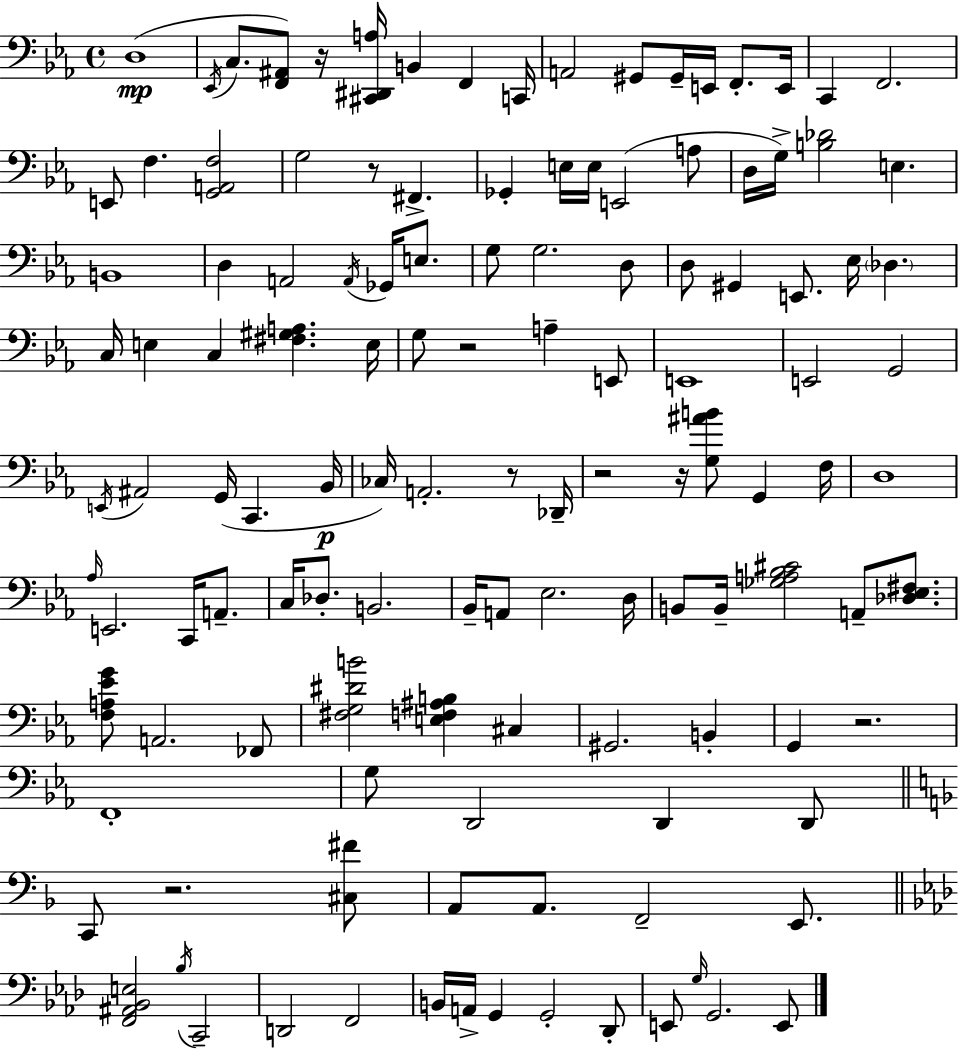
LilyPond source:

{
  \clef bass
  \time 4/4
  \defaultTimeSignature
  \key ees \major
  d1(\mp | \acciaccatura { ees,16 } c8. <f, ais,>8) r16 <cis, dis, a>16 b,4 f,4 c,16 | a,2 gis,8 gis,16-- e,16 f,8.-. e,16 | c,4 f,2. | \break e,8 f4. <g, a, f>2 | g2 r8 fis,4.-> | ges,4-. e16 e16 e,2( a8 | d16 g16->) <b des'>2 e4. | \break b,1 | d4 a,2 \acciaccatura { a,16 } ges,16 e8. | g8 g2. d8 | d8 gis,4 e,8. ees16 \parenthesize des4. | \break c16 e4 c4 <fis gis a>4. e16 | g8 r2 a4-- e,8 | e,1 | e,2 g,2 | \break \acciaccatura { e,16 } ais,2 g,16( c,4. bes,16\p | ces16) a,2.-. r8 des,16-- | r2 r16 <g ais' b'>8 g,4 f16 | d1 | \break \grace { aes16 } e,2. c,16 a,8.-- | c16 des8.-. b,2. | bes,16-- a,8 ees2. d16 | b,8 b,16-- <ges a bes cis'>2 a,8-- <des ees fis>8. | \break <f a ees' g'>8 a,2. fes,8 | <fis g dis' b'>2 <e f ais b>4 cis4 | gis,2. b,4-. | g,4 r2. | \break f,1-. | g8 d,2 d,4 d,8 | \bar "||" \break \key d \minor c,8 r2. <cis fis'>8 | a,8 a,8. f,2-- e,8. | \bar "||" \break \key aes \major <f, ais, bes, e>2 \acciaccatura { bes16 } c,2-- | d,2 f,2 | b,16 a,16-> g,4 g,2-. des,8-. | e,8 \grace { g16 } g,2. e,8 | \break \bar "|."
}